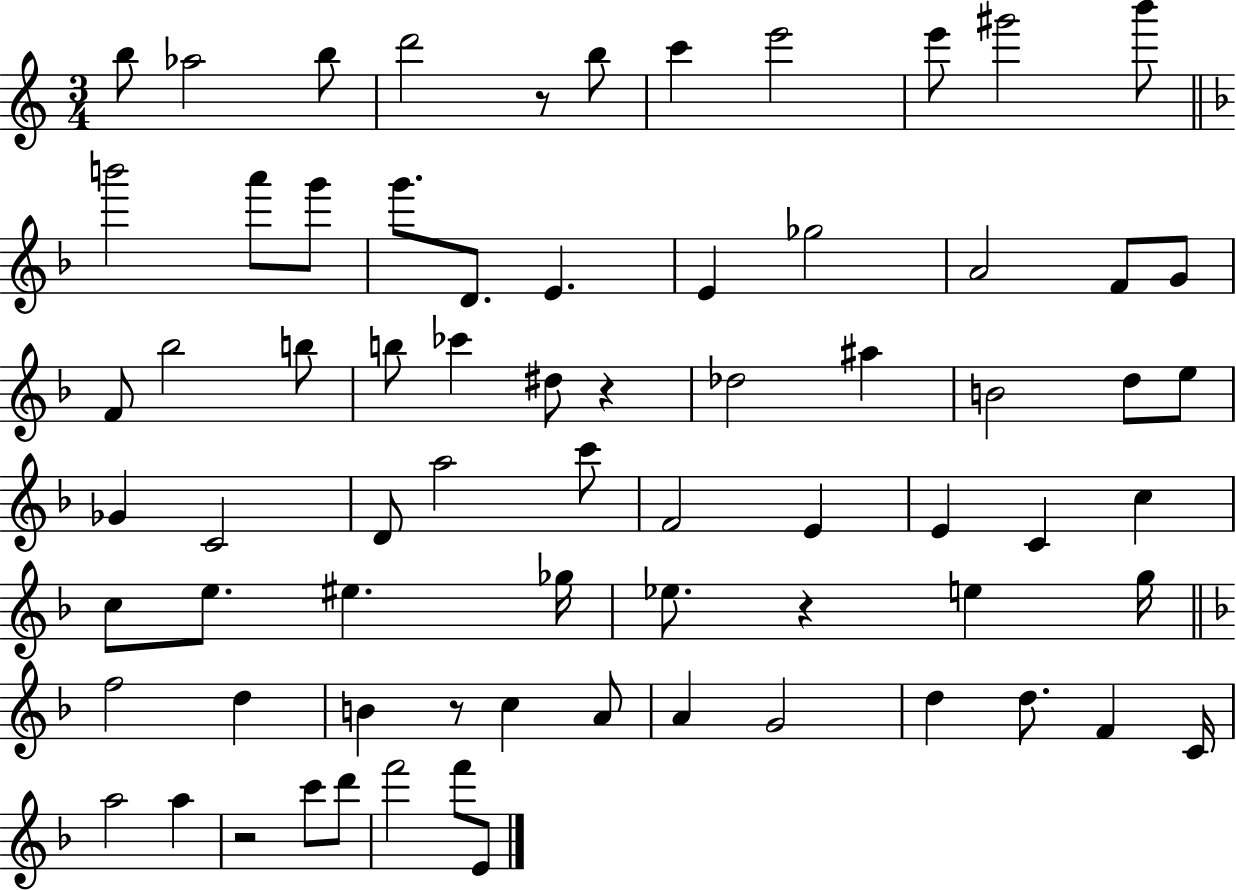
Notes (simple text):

B5/e Ab5/h B5/e D6/h R/e B5/e C6/q E6/h E6/e G#6/h B6/e B6/h A6/e G6/e G6/e. D4/e. E4/q. E4/q Gb5/h A4/h F4/e G4/e F4/e Bb5/h B5/e B5/e Cb6/q D#5/e R/q Db5/h A#5/q B4/h D5/e E5/e Gb4/q C4/h D4/e A5/h C6/e F4/h E4/q E4/q C4/q C5/q C5/e E5/e. E#5/q. Gb5/s Eb5/e. R/q E5/q G5/s F5/h D5/q B4/q R/e C5/q A4/e A4/q G4/h D5/q D5/e. F4/q C4/s A5/h A5/q R/h C6/e D6/e F6/h F6/e E4/e